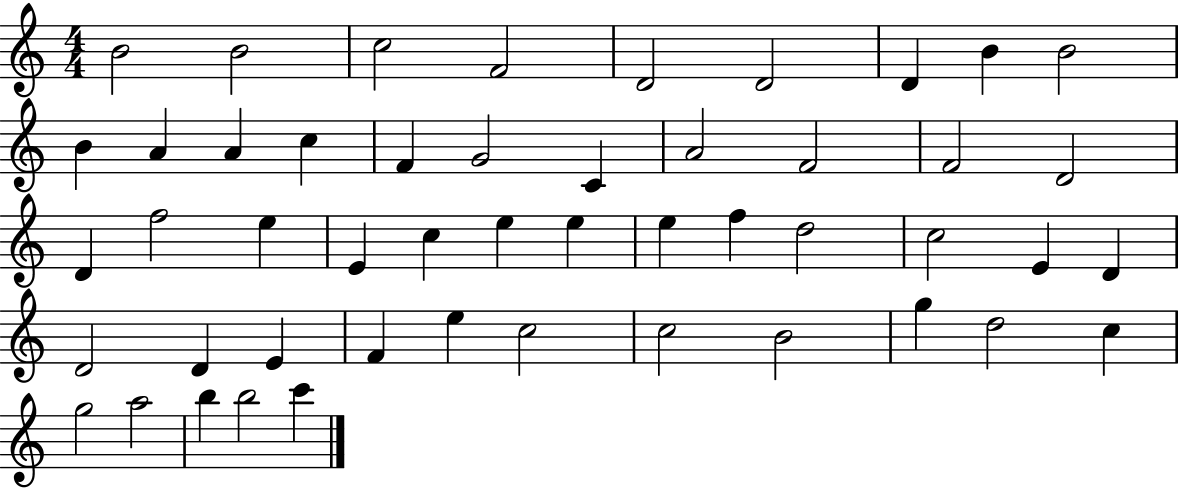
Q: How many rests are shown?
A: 0